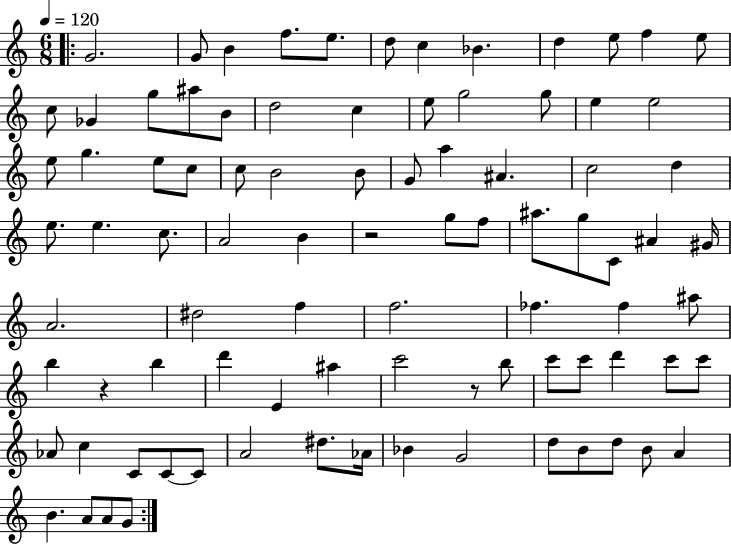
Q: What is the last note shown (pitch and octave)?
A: G4